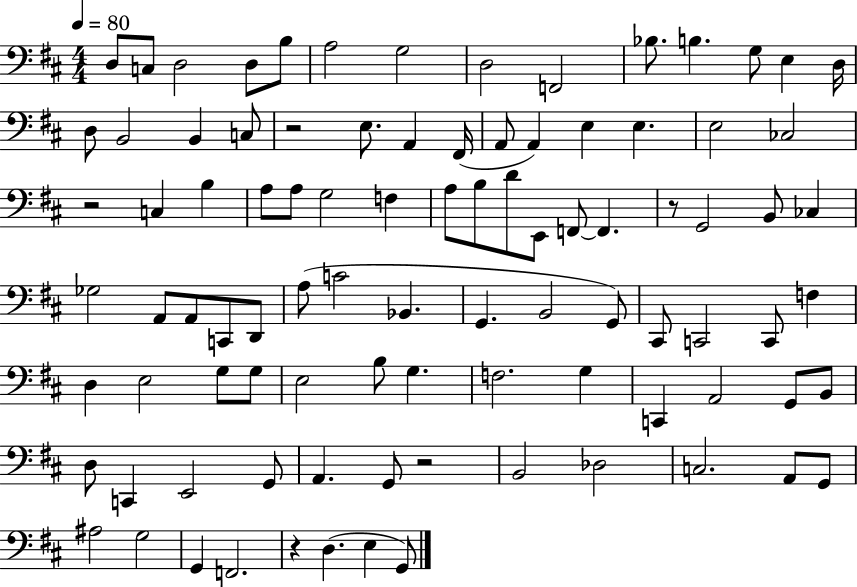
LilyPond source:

{
  \clef bass
  \numericTimeSignature
  \time 4/4
  \key d \major
  \tempo 4 = 80
  d8 c8 d2 d8 b8 | a2 g2 | d2 f,2 | bes8. b4. g8 e4 d16 | \break d8 b,2 b,4 c8 | r2 e8. a,4 fis,16( | a,8 a,4) e4 e4. | e2 ces2 | \break r2 c4 b4 | a8 a8 g2 f4 | a8 b8 d'8 e,8 f,8~ f,4. | r8 g,2 b,8 ces4 | \break ges2 a,8 a,8 c,8 d,8 | a8( c'2 bes,4. | g,4. b,2 g,8) | cis,8 c,2 c,8 f4 | \break d4 e2 g8 g8 | e2 b8 g4. | f2. g4 | c,4 a,2 g,8 b,8 | \break d8 c,4 e,2 g,8 | a,4. g,8 r2 | b,2 des2 | c2. a,8 g,8 | \break ais2 g2 | g,4 f,2. | r4 d4.( e4 g,8) | \bar "|."
}